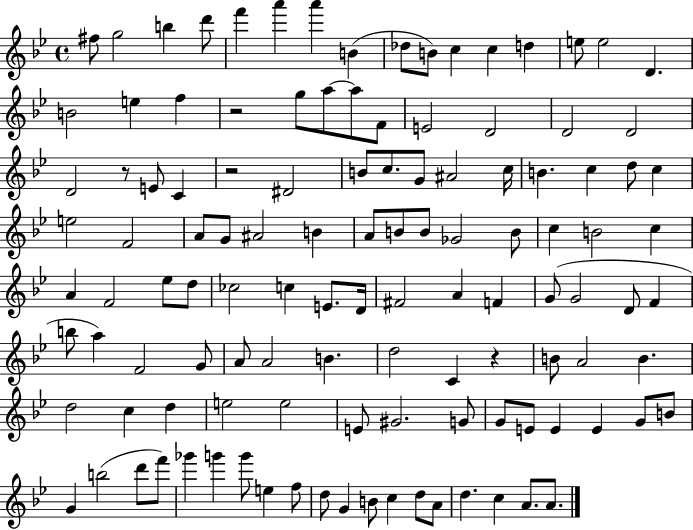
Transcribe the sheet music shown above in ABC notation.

X:1
T:
M:C
L:1/8
K:Bb
^f g4 =b2 d' | f'2 a'2 a'2 (=B2 | _d =B) c2 c2 =d2 | =e =e4 D3 |
=B4 =e2 f2 | z4 g a- a F | =E4 D4 | D4 D4 |
D4 z =E C2 | z4 ^D4 | =B c3/2 G ^A4 c/2 | =B3 c2 d c2 |
=e4 F4 | A G ^A4 =B2 | A =B =B _G4 =B | c2 =B4 c2 |
A2 F4 e d | _c4 =c2 =E3/2 D/2 | ^F4 A2 =F2 | (G G4 D F2 |
=b a2) F4 G | A A4 =B3 | d4 C2 z2 | =B A4 =B3 |
d4 c2 d2 | =e4 =e4 | =E ^G6 =G | G =E =E2 =E2 G =B |
G2 (=b4 d' f') | _g'2 =g'2 =g' =e2 f | d G2 =B c2 d A | d3 c2 A3/2 A3/2 |]